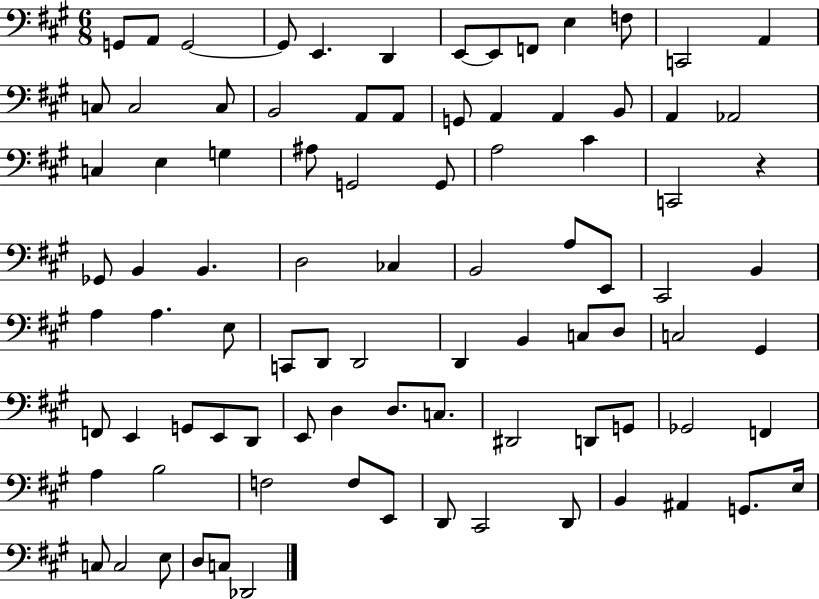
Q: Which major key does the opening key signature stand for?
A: A major